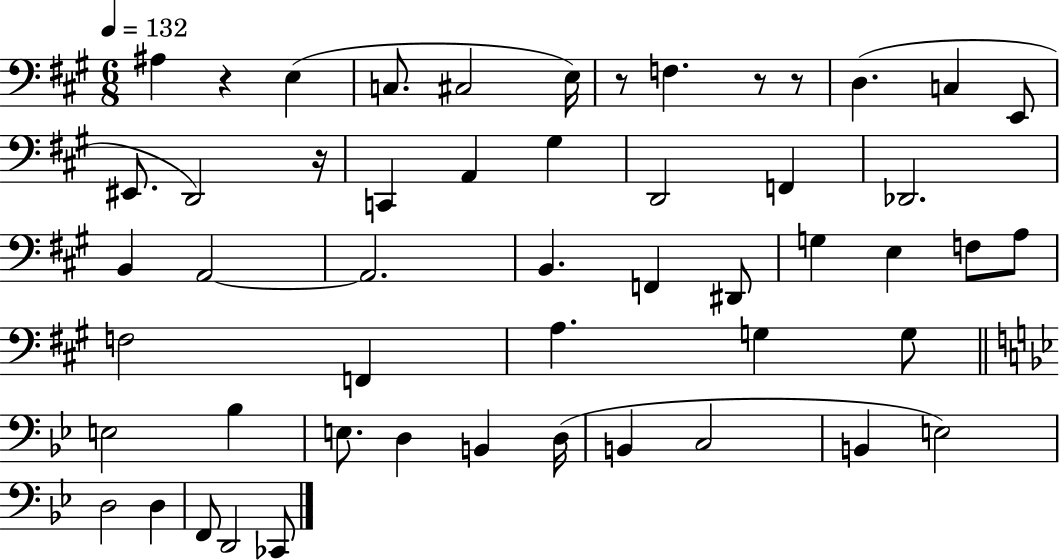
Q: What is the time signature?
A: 6/8